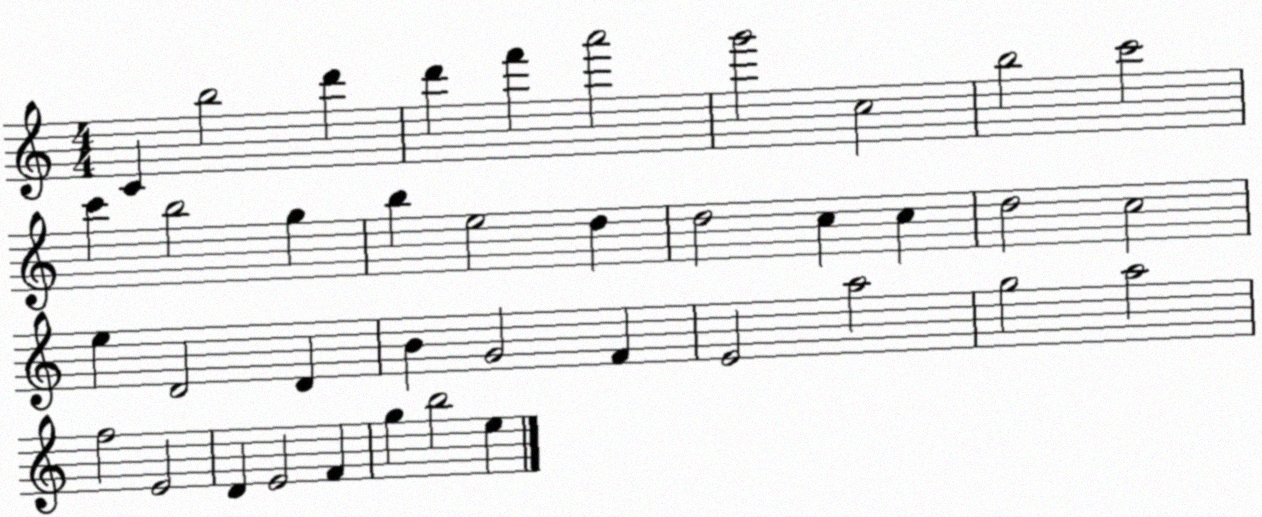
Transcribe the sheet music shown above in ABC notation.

X:1
T:
M:4/4
L:1/8
K:C
C2 b4 d'2 | d'2 f'2 a'4 | g'4 c4 | b4 c'4 |
c'2 b4 g2 | b2 e4 d2 | d4 c2 c2 | d4 c4 |
e2 D4 D2 | B2 G4 F2 | E4 a4 | g4 a4 |
f4 E4 | D2 E4 F2 | g2 b4 e2 |]